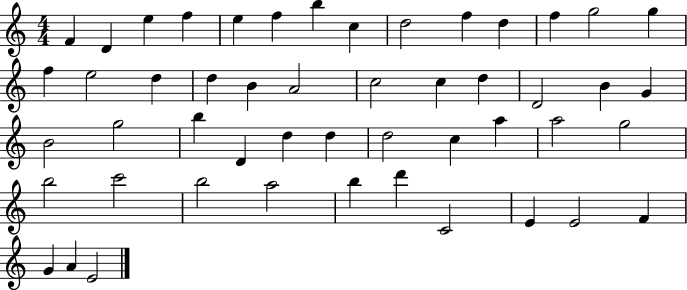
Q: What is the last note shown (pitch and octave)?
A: E4